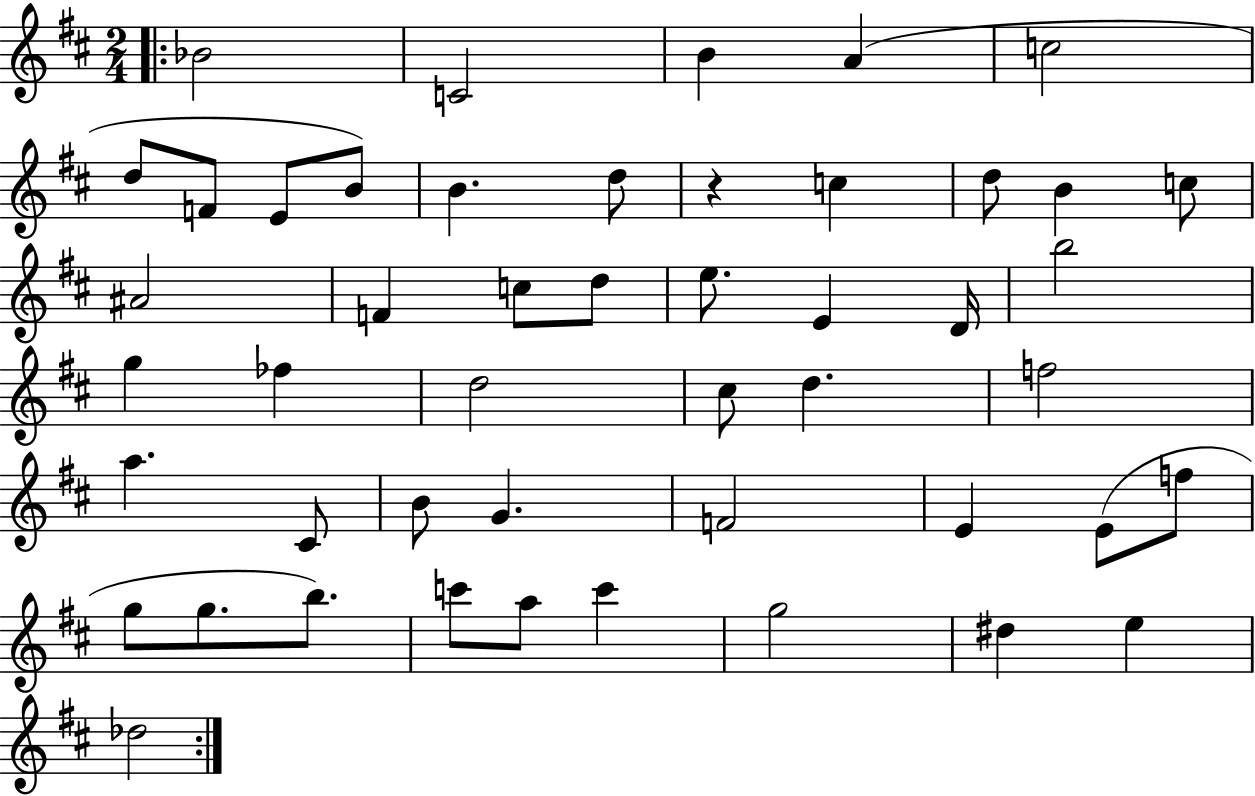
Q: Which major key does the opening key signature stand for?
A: D major